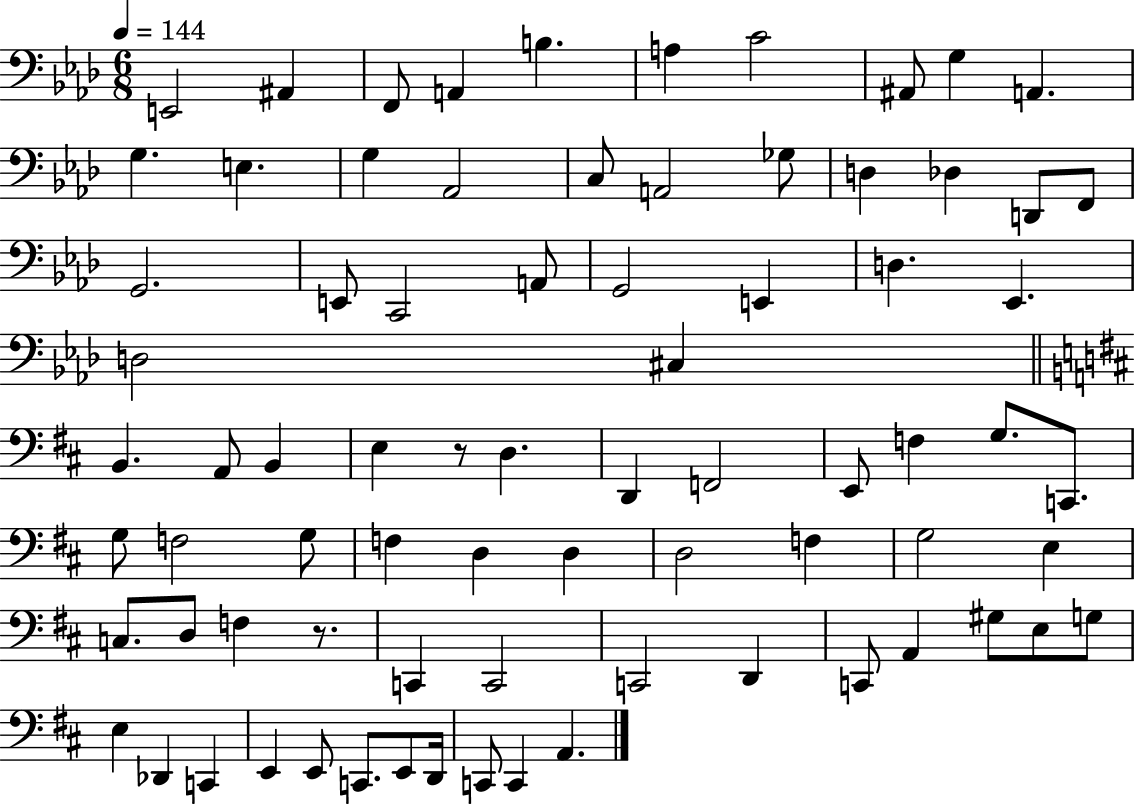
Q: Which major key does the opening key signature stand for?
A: Ab major